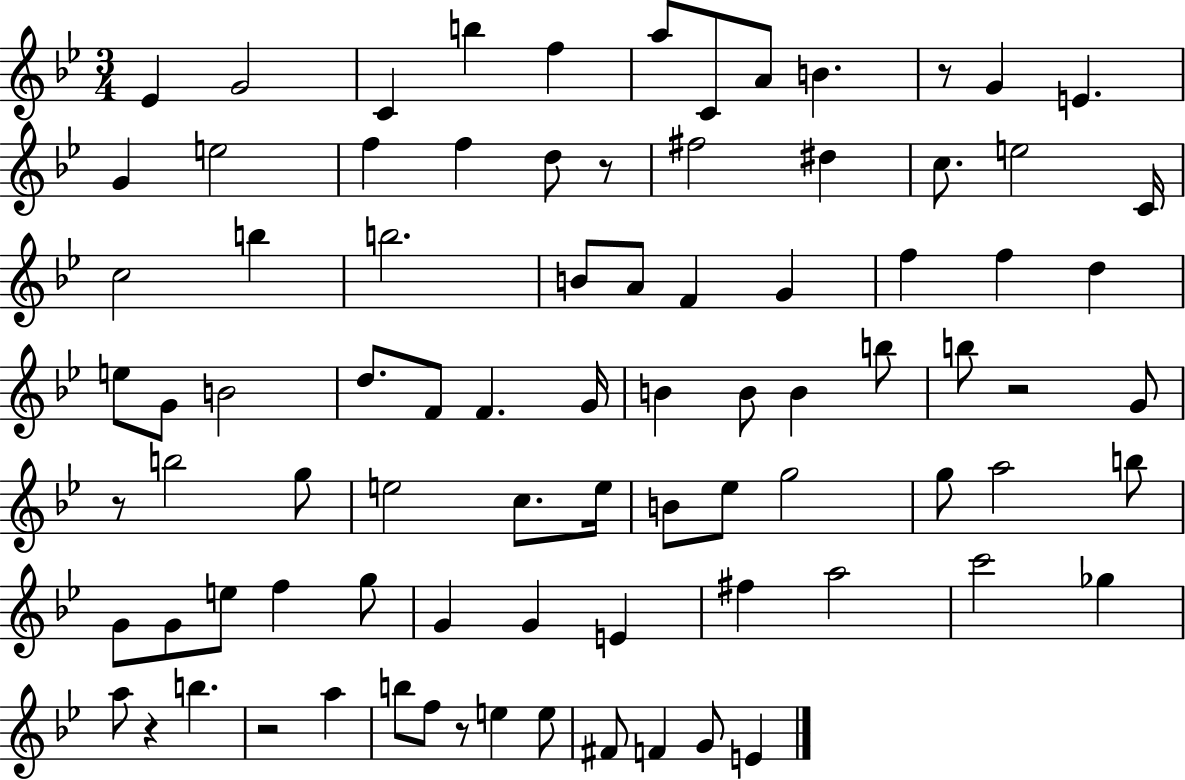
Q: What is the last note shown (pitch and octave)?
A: E4